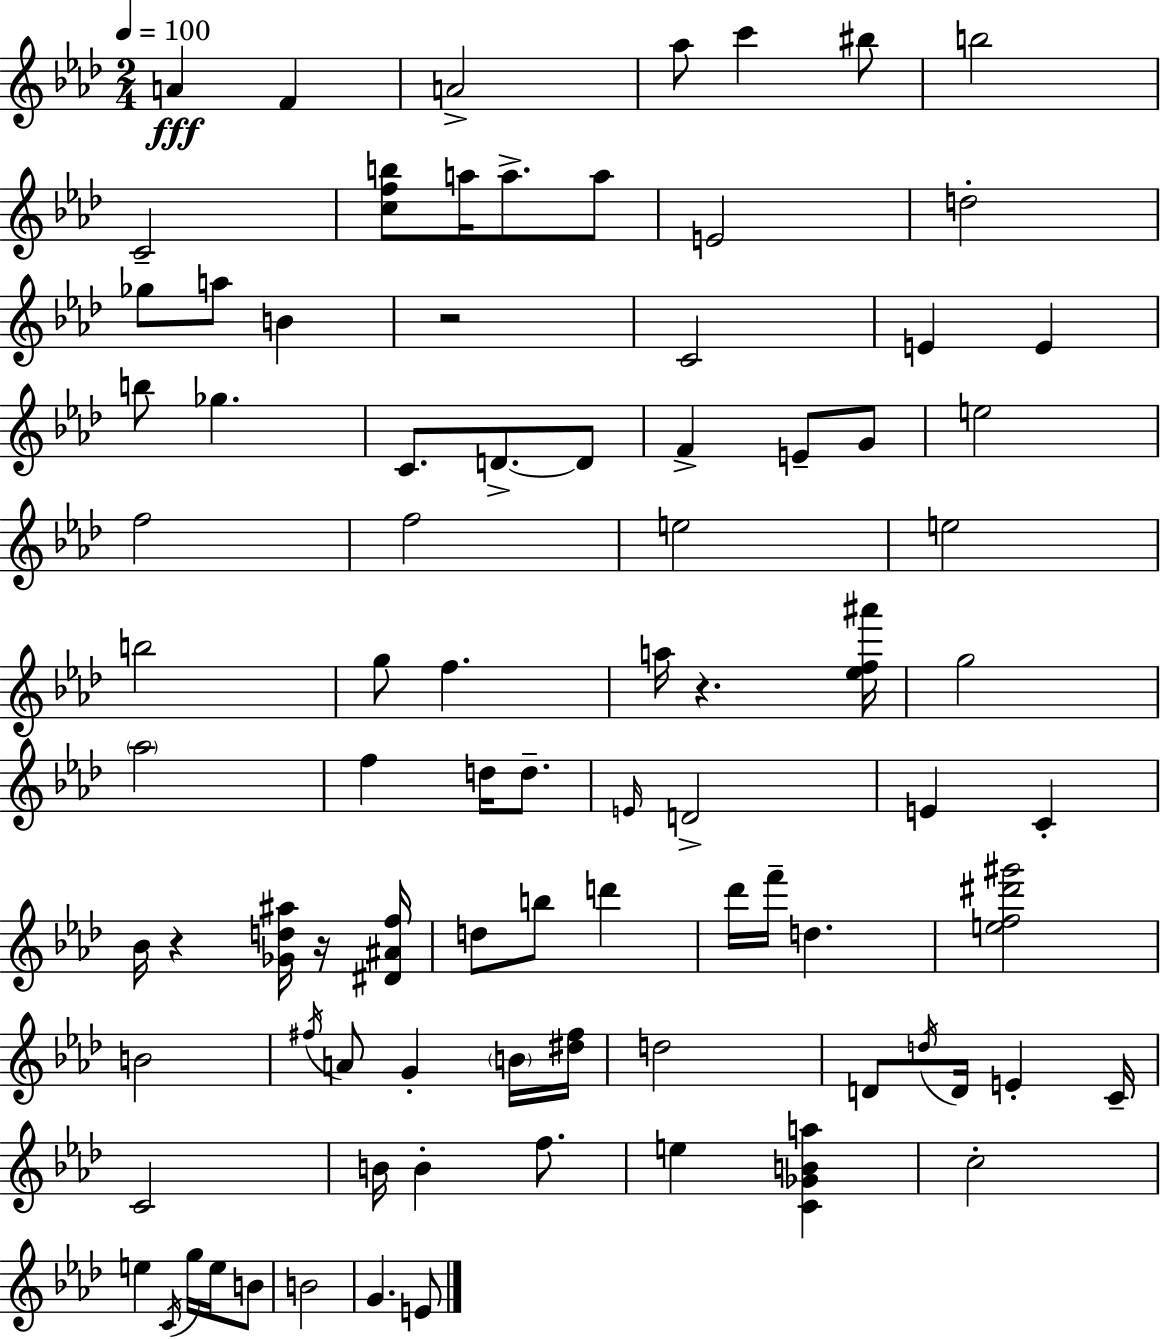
X:1
T:
M:2/4
L:1/8
Q:1/4=100
K:Fm
!fff!=A2 F2 | !accent!=A4 | a c'2 ^b | =b4 |
!tenuto!C4 | [cf=b] =a/2 !accent!=a3/2 =a | =E4 | .=d4 |
_g =a =B2 | z4 | C4 | =E2 =E2 |
=b _g3 | C3/2 !accent!=D3/2- =D | !accent!F2 !tenuto!=E G | =e4 |
f4 | f4 | =e4 | =e4 |
=b4 | g f3 | =a/2 z3 [ef^a']/2 | g4 |
a4 | f2 =d/2 !tenuto!=d3/2 | {=E/2} !accent!=D4 | =E2 .C2 |
B/2 z2 [_G=d^a]/2 z/2 [^D^Af]/2 | =d =b =d'2 | d'/2 !tenuto!f'/2 =d3 | [=ef^d'^g']4 |
=B4 | {/^f/2} =A .G2 =B/2 [^d^f]/2 | =d4 | =D {/=d/2} =D/2 .=E2 !tenuto!C/2 |
C4 | =B/2 .=B2 f3/2 | =e2 [C_G=B=a]2 | .c4 |
=e2 {/C/2} g/2 =e/2 =B | =B4 | G3 =E |]